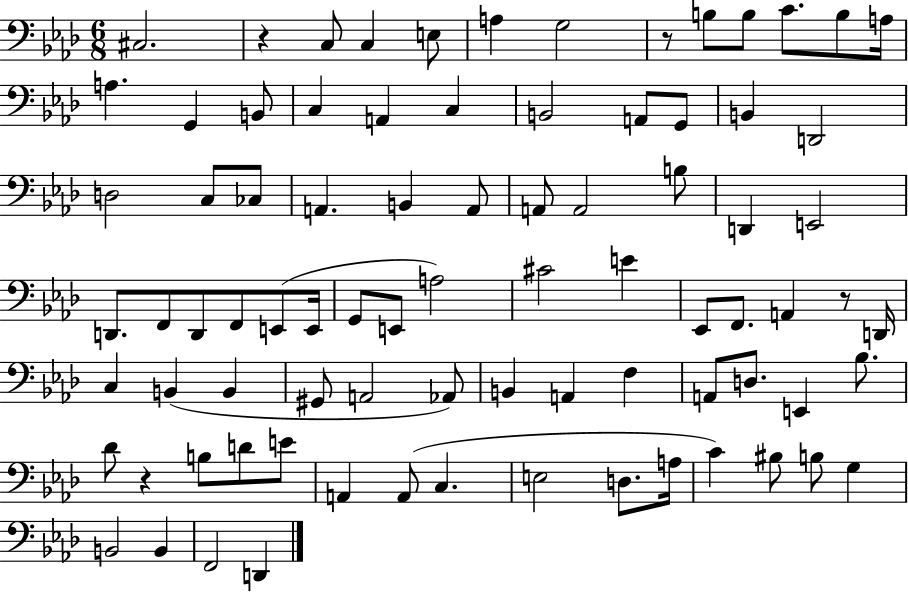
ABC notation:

X:1
T:
M:6/8
L:1/8
K:Ab clef=bass
^C,6 | z2 C, C,2 =E, | =A,2 G,4 | z =B, =B, C3/2 =B, =A,/2 |
=A,3 G,,2 =B,, | C,2 =A,,2 C,2 | =B,,4 =A,, G,, | =B,,2 =D,,4 |
=D,4 C, _C, | =A,,3 =B,,2 =A,, | =A,, =A,,4 =B, | =D,,2 =E,,4 |
=D,,3/2 F,, =D,, F,, (=E,, =E,,/2 | G,, =E,, =A,4) | ^C4 =E2 | E,, F,,3/2 =A,,2 z =D,,/2 |
C,2 (=B,,2 =B,,2 | ^G,, =A,,4 _A,,) | =B,,2 =A,,2 F,2 | =A,, =D,3/2 =E,,2 B,3/2 |
D z2 =B, =D =E | =A,,2 (=A,, C,3 | =E,4 =D,3/2 =A,/2 | C2) ^B, =B, G,2 |
=B,,4 =B,,2 | F,,4 =D,,2 |]